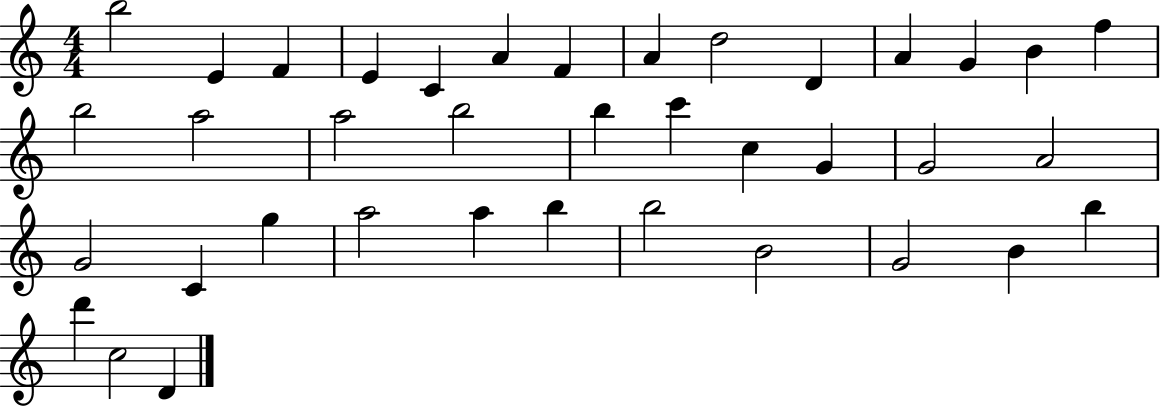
{
  \clef treble
  \numericTimeSignature
  \time 4/4
  \key c \major
  b''2 e'4 f'4 | e'4 c'4 a'4 f'4 | a'4 d''2 d'4 | a'4 g'4 b'4 f''4 | \break b''2 a''2 | a''2 b''2 | b''4 c'''4 c''4 g'4 | g'2 a'2 | \break g'2 c'4 g''4 | a''2 a''4 b''4 | b''2 b'2 | g'2 b'4 b''4 | \break d'''4 c''2 d'4 | \bar "|."
}